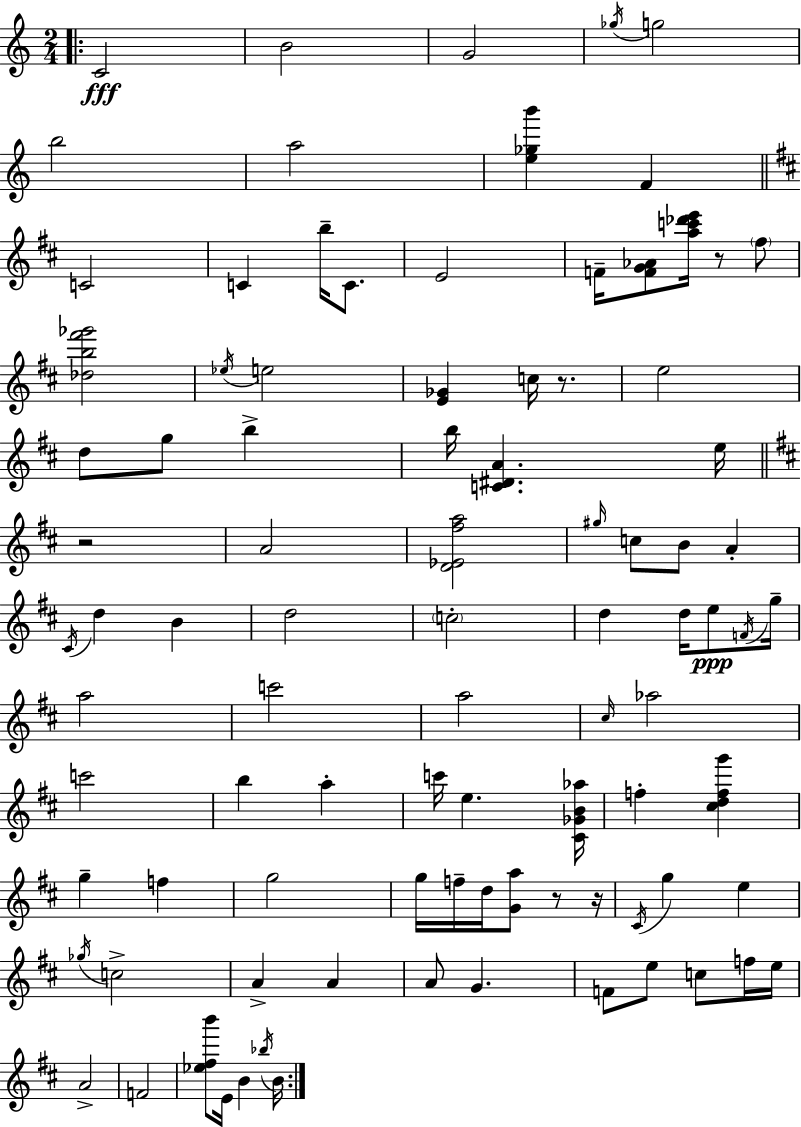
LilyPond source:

{
  \clef treble
  \numericTimeSignature
  \time 2/4
  \key c \major
  \repeat volta 2 { \bar ".|:" c'2\fff | b'2 | g'2 | \acciaccatura { ges''16 } g''2 | \break b''2 | a''2 | <e'' ges'' b'''>4 f'4 | \bar "||" \break \key b \minor c'2 | c'4 b''16-- c'8. | e'2 | f'16-- <f' g' aes'>8 <a'' c''' des''' e'''>16 r8 \parenthesize fis''8 | \break <des'' b'' fis''' ges'''>2 | \acciaccatura { ees''16 } e''2 | <e' ges'>4 c''16 r8. | e''2 | \break d''8 g''8 b''4-> | b''16 <c' dis' a'>4. e''16 | \bar "||" \break \key d \major r2 | a'2 | <d' ees' fis'' a''>2 | \grace { gis''16 } c''8 b'8 a'4-. | \break \acciaccatura { cis'16 } d''4 b'4 | d''2 | \parenthesize c''2-. | d''4 d''16 e''8\ppp \acciaccatura { f'16 } g''16-- | \break a''2 | c'''2 | a''2 | \grace { cis''16 } aes''2 | \break c'''2 | b''4 a''4-. | c'''16 e''4. <cis' ges' b' aes''>16 | f''4-. <cis'' d'' f'' g'''>4 | \break g''4-- f''4 | g''2 | g''16 f''16-- d''16 <g' a''>8 r8 r16 | \acciaccatura { cis'16 } g''4 e''4 | \break \acciaccatura { ges''16 } c''2-> | a'4-> a'4 | a'8 g'4. | f'8 e''8 c''8 f''16 e''16 | \break a'2-> | f'2 | <ees'' fis'' b'''>8 e'16 b'4 \acciaccatura { bes''16 } b'16 | }
}